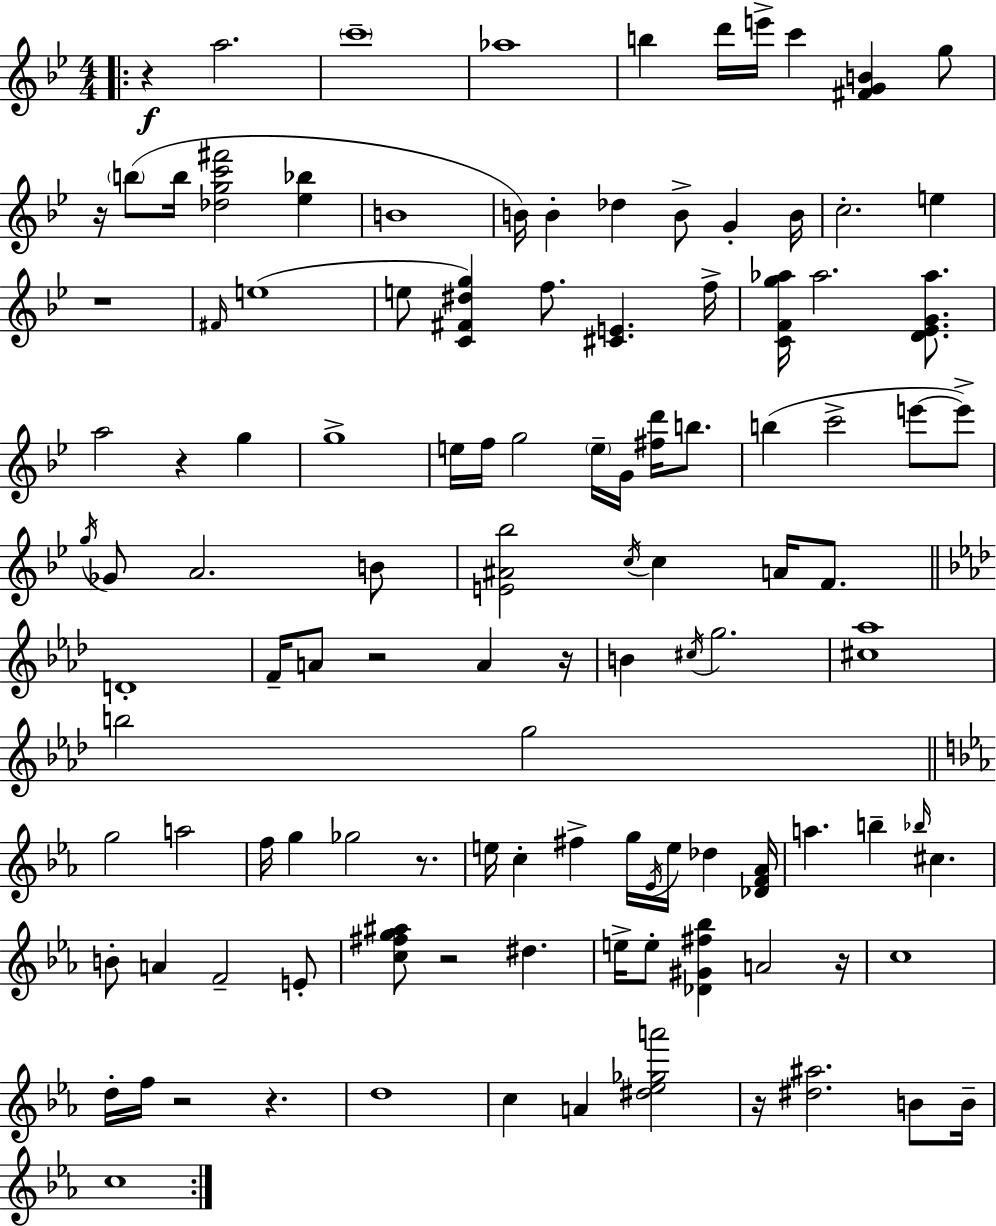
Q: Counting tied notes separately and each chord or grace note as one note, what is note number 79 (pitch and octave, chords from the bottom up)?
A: A5